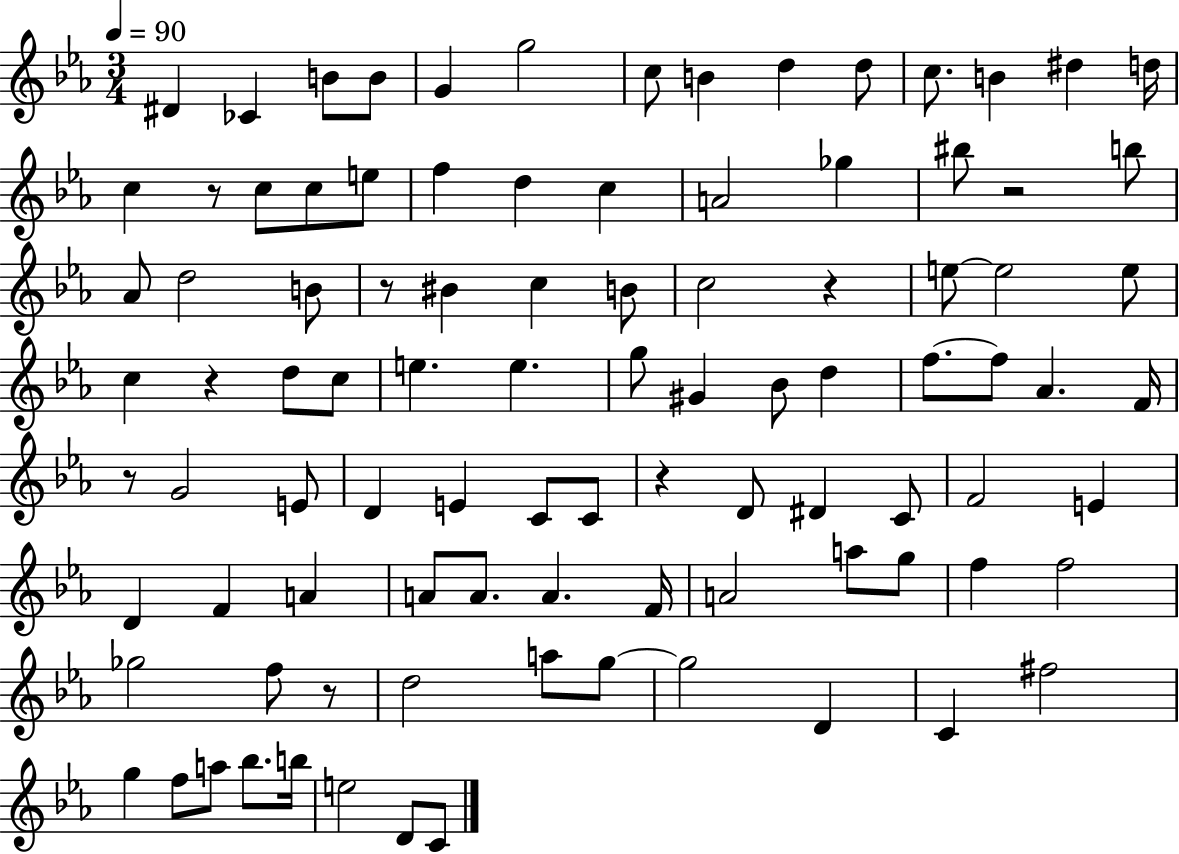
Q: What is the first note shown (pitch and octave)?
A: D#4